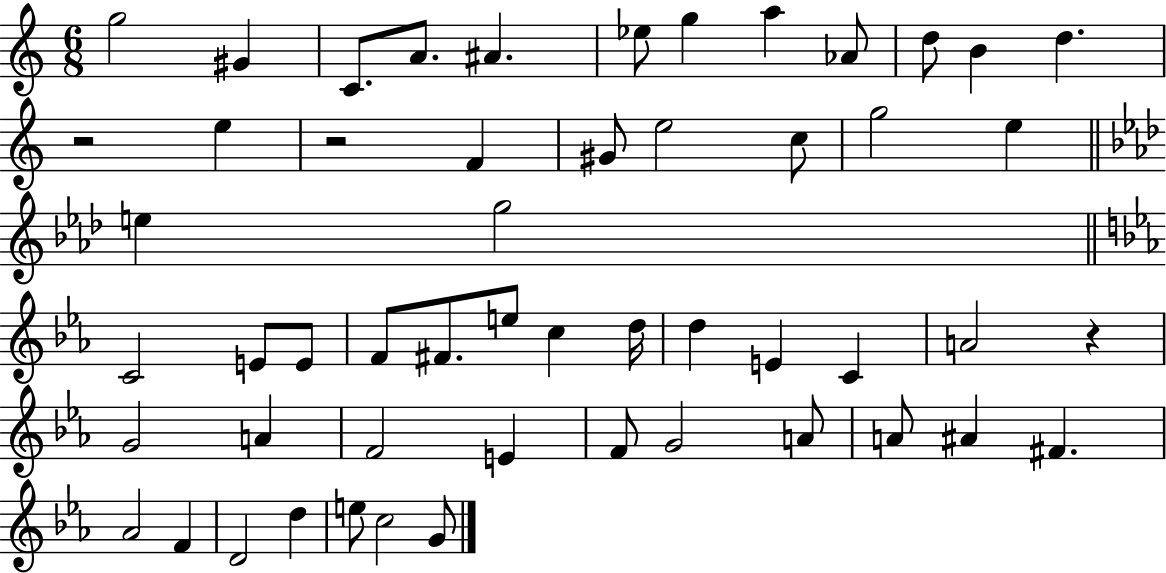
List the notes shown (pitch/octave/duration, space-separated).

G5/h G#4/q C4/e. A4/e. A#4/q. Eb5/e G5/q A5/q Ab4/e D5/e B4/q D5/q. R/h E5/q R/h F4/q G#4/e E5/h C5/e G5/h E5/q E5/q G5/h C4/h E4/e E4/e F4/e F#4/e. E5/e C5/q D5/s D5/q E4/q C4/q A4/h R/q G4/h A4/q F4/h E4/q F4/e G4/h A4/e A4/e A#4/q F#4/q. Ab4/h F4/q D4/h D5/q E5/e C5/h G4/e